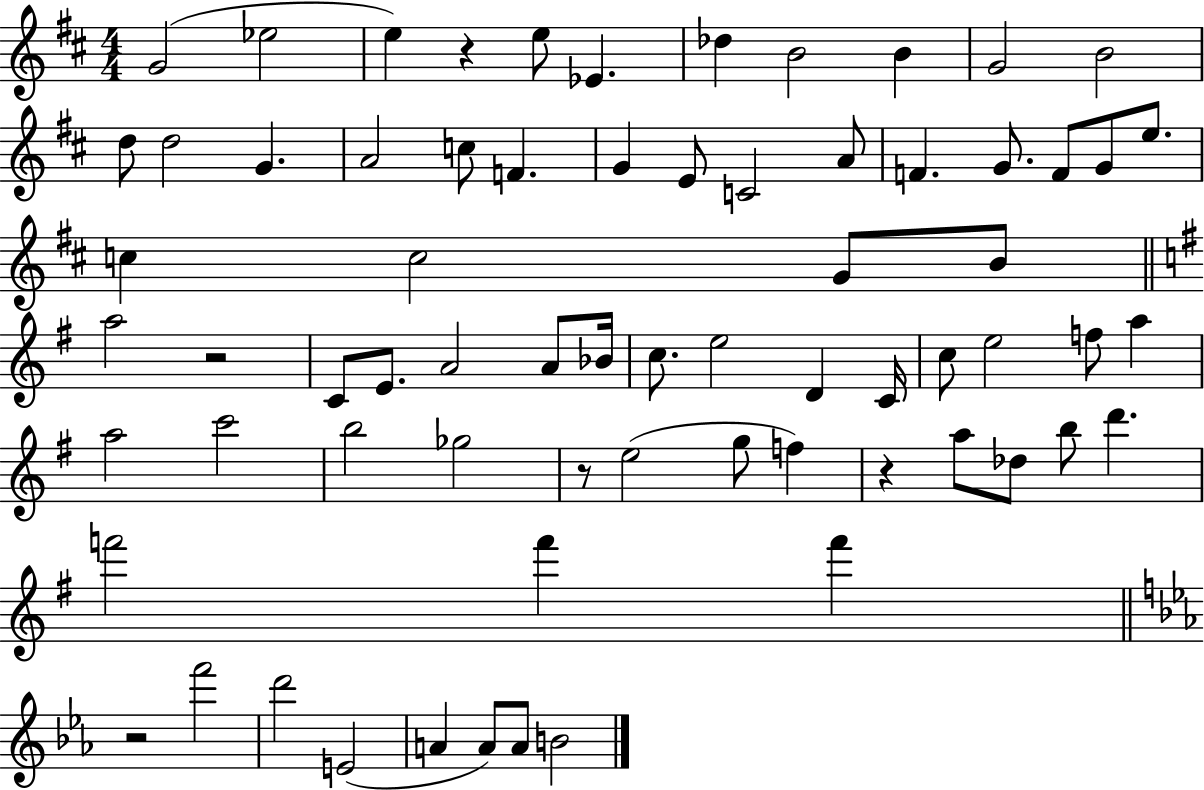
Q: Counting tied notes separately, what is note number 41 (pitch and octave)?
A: E5